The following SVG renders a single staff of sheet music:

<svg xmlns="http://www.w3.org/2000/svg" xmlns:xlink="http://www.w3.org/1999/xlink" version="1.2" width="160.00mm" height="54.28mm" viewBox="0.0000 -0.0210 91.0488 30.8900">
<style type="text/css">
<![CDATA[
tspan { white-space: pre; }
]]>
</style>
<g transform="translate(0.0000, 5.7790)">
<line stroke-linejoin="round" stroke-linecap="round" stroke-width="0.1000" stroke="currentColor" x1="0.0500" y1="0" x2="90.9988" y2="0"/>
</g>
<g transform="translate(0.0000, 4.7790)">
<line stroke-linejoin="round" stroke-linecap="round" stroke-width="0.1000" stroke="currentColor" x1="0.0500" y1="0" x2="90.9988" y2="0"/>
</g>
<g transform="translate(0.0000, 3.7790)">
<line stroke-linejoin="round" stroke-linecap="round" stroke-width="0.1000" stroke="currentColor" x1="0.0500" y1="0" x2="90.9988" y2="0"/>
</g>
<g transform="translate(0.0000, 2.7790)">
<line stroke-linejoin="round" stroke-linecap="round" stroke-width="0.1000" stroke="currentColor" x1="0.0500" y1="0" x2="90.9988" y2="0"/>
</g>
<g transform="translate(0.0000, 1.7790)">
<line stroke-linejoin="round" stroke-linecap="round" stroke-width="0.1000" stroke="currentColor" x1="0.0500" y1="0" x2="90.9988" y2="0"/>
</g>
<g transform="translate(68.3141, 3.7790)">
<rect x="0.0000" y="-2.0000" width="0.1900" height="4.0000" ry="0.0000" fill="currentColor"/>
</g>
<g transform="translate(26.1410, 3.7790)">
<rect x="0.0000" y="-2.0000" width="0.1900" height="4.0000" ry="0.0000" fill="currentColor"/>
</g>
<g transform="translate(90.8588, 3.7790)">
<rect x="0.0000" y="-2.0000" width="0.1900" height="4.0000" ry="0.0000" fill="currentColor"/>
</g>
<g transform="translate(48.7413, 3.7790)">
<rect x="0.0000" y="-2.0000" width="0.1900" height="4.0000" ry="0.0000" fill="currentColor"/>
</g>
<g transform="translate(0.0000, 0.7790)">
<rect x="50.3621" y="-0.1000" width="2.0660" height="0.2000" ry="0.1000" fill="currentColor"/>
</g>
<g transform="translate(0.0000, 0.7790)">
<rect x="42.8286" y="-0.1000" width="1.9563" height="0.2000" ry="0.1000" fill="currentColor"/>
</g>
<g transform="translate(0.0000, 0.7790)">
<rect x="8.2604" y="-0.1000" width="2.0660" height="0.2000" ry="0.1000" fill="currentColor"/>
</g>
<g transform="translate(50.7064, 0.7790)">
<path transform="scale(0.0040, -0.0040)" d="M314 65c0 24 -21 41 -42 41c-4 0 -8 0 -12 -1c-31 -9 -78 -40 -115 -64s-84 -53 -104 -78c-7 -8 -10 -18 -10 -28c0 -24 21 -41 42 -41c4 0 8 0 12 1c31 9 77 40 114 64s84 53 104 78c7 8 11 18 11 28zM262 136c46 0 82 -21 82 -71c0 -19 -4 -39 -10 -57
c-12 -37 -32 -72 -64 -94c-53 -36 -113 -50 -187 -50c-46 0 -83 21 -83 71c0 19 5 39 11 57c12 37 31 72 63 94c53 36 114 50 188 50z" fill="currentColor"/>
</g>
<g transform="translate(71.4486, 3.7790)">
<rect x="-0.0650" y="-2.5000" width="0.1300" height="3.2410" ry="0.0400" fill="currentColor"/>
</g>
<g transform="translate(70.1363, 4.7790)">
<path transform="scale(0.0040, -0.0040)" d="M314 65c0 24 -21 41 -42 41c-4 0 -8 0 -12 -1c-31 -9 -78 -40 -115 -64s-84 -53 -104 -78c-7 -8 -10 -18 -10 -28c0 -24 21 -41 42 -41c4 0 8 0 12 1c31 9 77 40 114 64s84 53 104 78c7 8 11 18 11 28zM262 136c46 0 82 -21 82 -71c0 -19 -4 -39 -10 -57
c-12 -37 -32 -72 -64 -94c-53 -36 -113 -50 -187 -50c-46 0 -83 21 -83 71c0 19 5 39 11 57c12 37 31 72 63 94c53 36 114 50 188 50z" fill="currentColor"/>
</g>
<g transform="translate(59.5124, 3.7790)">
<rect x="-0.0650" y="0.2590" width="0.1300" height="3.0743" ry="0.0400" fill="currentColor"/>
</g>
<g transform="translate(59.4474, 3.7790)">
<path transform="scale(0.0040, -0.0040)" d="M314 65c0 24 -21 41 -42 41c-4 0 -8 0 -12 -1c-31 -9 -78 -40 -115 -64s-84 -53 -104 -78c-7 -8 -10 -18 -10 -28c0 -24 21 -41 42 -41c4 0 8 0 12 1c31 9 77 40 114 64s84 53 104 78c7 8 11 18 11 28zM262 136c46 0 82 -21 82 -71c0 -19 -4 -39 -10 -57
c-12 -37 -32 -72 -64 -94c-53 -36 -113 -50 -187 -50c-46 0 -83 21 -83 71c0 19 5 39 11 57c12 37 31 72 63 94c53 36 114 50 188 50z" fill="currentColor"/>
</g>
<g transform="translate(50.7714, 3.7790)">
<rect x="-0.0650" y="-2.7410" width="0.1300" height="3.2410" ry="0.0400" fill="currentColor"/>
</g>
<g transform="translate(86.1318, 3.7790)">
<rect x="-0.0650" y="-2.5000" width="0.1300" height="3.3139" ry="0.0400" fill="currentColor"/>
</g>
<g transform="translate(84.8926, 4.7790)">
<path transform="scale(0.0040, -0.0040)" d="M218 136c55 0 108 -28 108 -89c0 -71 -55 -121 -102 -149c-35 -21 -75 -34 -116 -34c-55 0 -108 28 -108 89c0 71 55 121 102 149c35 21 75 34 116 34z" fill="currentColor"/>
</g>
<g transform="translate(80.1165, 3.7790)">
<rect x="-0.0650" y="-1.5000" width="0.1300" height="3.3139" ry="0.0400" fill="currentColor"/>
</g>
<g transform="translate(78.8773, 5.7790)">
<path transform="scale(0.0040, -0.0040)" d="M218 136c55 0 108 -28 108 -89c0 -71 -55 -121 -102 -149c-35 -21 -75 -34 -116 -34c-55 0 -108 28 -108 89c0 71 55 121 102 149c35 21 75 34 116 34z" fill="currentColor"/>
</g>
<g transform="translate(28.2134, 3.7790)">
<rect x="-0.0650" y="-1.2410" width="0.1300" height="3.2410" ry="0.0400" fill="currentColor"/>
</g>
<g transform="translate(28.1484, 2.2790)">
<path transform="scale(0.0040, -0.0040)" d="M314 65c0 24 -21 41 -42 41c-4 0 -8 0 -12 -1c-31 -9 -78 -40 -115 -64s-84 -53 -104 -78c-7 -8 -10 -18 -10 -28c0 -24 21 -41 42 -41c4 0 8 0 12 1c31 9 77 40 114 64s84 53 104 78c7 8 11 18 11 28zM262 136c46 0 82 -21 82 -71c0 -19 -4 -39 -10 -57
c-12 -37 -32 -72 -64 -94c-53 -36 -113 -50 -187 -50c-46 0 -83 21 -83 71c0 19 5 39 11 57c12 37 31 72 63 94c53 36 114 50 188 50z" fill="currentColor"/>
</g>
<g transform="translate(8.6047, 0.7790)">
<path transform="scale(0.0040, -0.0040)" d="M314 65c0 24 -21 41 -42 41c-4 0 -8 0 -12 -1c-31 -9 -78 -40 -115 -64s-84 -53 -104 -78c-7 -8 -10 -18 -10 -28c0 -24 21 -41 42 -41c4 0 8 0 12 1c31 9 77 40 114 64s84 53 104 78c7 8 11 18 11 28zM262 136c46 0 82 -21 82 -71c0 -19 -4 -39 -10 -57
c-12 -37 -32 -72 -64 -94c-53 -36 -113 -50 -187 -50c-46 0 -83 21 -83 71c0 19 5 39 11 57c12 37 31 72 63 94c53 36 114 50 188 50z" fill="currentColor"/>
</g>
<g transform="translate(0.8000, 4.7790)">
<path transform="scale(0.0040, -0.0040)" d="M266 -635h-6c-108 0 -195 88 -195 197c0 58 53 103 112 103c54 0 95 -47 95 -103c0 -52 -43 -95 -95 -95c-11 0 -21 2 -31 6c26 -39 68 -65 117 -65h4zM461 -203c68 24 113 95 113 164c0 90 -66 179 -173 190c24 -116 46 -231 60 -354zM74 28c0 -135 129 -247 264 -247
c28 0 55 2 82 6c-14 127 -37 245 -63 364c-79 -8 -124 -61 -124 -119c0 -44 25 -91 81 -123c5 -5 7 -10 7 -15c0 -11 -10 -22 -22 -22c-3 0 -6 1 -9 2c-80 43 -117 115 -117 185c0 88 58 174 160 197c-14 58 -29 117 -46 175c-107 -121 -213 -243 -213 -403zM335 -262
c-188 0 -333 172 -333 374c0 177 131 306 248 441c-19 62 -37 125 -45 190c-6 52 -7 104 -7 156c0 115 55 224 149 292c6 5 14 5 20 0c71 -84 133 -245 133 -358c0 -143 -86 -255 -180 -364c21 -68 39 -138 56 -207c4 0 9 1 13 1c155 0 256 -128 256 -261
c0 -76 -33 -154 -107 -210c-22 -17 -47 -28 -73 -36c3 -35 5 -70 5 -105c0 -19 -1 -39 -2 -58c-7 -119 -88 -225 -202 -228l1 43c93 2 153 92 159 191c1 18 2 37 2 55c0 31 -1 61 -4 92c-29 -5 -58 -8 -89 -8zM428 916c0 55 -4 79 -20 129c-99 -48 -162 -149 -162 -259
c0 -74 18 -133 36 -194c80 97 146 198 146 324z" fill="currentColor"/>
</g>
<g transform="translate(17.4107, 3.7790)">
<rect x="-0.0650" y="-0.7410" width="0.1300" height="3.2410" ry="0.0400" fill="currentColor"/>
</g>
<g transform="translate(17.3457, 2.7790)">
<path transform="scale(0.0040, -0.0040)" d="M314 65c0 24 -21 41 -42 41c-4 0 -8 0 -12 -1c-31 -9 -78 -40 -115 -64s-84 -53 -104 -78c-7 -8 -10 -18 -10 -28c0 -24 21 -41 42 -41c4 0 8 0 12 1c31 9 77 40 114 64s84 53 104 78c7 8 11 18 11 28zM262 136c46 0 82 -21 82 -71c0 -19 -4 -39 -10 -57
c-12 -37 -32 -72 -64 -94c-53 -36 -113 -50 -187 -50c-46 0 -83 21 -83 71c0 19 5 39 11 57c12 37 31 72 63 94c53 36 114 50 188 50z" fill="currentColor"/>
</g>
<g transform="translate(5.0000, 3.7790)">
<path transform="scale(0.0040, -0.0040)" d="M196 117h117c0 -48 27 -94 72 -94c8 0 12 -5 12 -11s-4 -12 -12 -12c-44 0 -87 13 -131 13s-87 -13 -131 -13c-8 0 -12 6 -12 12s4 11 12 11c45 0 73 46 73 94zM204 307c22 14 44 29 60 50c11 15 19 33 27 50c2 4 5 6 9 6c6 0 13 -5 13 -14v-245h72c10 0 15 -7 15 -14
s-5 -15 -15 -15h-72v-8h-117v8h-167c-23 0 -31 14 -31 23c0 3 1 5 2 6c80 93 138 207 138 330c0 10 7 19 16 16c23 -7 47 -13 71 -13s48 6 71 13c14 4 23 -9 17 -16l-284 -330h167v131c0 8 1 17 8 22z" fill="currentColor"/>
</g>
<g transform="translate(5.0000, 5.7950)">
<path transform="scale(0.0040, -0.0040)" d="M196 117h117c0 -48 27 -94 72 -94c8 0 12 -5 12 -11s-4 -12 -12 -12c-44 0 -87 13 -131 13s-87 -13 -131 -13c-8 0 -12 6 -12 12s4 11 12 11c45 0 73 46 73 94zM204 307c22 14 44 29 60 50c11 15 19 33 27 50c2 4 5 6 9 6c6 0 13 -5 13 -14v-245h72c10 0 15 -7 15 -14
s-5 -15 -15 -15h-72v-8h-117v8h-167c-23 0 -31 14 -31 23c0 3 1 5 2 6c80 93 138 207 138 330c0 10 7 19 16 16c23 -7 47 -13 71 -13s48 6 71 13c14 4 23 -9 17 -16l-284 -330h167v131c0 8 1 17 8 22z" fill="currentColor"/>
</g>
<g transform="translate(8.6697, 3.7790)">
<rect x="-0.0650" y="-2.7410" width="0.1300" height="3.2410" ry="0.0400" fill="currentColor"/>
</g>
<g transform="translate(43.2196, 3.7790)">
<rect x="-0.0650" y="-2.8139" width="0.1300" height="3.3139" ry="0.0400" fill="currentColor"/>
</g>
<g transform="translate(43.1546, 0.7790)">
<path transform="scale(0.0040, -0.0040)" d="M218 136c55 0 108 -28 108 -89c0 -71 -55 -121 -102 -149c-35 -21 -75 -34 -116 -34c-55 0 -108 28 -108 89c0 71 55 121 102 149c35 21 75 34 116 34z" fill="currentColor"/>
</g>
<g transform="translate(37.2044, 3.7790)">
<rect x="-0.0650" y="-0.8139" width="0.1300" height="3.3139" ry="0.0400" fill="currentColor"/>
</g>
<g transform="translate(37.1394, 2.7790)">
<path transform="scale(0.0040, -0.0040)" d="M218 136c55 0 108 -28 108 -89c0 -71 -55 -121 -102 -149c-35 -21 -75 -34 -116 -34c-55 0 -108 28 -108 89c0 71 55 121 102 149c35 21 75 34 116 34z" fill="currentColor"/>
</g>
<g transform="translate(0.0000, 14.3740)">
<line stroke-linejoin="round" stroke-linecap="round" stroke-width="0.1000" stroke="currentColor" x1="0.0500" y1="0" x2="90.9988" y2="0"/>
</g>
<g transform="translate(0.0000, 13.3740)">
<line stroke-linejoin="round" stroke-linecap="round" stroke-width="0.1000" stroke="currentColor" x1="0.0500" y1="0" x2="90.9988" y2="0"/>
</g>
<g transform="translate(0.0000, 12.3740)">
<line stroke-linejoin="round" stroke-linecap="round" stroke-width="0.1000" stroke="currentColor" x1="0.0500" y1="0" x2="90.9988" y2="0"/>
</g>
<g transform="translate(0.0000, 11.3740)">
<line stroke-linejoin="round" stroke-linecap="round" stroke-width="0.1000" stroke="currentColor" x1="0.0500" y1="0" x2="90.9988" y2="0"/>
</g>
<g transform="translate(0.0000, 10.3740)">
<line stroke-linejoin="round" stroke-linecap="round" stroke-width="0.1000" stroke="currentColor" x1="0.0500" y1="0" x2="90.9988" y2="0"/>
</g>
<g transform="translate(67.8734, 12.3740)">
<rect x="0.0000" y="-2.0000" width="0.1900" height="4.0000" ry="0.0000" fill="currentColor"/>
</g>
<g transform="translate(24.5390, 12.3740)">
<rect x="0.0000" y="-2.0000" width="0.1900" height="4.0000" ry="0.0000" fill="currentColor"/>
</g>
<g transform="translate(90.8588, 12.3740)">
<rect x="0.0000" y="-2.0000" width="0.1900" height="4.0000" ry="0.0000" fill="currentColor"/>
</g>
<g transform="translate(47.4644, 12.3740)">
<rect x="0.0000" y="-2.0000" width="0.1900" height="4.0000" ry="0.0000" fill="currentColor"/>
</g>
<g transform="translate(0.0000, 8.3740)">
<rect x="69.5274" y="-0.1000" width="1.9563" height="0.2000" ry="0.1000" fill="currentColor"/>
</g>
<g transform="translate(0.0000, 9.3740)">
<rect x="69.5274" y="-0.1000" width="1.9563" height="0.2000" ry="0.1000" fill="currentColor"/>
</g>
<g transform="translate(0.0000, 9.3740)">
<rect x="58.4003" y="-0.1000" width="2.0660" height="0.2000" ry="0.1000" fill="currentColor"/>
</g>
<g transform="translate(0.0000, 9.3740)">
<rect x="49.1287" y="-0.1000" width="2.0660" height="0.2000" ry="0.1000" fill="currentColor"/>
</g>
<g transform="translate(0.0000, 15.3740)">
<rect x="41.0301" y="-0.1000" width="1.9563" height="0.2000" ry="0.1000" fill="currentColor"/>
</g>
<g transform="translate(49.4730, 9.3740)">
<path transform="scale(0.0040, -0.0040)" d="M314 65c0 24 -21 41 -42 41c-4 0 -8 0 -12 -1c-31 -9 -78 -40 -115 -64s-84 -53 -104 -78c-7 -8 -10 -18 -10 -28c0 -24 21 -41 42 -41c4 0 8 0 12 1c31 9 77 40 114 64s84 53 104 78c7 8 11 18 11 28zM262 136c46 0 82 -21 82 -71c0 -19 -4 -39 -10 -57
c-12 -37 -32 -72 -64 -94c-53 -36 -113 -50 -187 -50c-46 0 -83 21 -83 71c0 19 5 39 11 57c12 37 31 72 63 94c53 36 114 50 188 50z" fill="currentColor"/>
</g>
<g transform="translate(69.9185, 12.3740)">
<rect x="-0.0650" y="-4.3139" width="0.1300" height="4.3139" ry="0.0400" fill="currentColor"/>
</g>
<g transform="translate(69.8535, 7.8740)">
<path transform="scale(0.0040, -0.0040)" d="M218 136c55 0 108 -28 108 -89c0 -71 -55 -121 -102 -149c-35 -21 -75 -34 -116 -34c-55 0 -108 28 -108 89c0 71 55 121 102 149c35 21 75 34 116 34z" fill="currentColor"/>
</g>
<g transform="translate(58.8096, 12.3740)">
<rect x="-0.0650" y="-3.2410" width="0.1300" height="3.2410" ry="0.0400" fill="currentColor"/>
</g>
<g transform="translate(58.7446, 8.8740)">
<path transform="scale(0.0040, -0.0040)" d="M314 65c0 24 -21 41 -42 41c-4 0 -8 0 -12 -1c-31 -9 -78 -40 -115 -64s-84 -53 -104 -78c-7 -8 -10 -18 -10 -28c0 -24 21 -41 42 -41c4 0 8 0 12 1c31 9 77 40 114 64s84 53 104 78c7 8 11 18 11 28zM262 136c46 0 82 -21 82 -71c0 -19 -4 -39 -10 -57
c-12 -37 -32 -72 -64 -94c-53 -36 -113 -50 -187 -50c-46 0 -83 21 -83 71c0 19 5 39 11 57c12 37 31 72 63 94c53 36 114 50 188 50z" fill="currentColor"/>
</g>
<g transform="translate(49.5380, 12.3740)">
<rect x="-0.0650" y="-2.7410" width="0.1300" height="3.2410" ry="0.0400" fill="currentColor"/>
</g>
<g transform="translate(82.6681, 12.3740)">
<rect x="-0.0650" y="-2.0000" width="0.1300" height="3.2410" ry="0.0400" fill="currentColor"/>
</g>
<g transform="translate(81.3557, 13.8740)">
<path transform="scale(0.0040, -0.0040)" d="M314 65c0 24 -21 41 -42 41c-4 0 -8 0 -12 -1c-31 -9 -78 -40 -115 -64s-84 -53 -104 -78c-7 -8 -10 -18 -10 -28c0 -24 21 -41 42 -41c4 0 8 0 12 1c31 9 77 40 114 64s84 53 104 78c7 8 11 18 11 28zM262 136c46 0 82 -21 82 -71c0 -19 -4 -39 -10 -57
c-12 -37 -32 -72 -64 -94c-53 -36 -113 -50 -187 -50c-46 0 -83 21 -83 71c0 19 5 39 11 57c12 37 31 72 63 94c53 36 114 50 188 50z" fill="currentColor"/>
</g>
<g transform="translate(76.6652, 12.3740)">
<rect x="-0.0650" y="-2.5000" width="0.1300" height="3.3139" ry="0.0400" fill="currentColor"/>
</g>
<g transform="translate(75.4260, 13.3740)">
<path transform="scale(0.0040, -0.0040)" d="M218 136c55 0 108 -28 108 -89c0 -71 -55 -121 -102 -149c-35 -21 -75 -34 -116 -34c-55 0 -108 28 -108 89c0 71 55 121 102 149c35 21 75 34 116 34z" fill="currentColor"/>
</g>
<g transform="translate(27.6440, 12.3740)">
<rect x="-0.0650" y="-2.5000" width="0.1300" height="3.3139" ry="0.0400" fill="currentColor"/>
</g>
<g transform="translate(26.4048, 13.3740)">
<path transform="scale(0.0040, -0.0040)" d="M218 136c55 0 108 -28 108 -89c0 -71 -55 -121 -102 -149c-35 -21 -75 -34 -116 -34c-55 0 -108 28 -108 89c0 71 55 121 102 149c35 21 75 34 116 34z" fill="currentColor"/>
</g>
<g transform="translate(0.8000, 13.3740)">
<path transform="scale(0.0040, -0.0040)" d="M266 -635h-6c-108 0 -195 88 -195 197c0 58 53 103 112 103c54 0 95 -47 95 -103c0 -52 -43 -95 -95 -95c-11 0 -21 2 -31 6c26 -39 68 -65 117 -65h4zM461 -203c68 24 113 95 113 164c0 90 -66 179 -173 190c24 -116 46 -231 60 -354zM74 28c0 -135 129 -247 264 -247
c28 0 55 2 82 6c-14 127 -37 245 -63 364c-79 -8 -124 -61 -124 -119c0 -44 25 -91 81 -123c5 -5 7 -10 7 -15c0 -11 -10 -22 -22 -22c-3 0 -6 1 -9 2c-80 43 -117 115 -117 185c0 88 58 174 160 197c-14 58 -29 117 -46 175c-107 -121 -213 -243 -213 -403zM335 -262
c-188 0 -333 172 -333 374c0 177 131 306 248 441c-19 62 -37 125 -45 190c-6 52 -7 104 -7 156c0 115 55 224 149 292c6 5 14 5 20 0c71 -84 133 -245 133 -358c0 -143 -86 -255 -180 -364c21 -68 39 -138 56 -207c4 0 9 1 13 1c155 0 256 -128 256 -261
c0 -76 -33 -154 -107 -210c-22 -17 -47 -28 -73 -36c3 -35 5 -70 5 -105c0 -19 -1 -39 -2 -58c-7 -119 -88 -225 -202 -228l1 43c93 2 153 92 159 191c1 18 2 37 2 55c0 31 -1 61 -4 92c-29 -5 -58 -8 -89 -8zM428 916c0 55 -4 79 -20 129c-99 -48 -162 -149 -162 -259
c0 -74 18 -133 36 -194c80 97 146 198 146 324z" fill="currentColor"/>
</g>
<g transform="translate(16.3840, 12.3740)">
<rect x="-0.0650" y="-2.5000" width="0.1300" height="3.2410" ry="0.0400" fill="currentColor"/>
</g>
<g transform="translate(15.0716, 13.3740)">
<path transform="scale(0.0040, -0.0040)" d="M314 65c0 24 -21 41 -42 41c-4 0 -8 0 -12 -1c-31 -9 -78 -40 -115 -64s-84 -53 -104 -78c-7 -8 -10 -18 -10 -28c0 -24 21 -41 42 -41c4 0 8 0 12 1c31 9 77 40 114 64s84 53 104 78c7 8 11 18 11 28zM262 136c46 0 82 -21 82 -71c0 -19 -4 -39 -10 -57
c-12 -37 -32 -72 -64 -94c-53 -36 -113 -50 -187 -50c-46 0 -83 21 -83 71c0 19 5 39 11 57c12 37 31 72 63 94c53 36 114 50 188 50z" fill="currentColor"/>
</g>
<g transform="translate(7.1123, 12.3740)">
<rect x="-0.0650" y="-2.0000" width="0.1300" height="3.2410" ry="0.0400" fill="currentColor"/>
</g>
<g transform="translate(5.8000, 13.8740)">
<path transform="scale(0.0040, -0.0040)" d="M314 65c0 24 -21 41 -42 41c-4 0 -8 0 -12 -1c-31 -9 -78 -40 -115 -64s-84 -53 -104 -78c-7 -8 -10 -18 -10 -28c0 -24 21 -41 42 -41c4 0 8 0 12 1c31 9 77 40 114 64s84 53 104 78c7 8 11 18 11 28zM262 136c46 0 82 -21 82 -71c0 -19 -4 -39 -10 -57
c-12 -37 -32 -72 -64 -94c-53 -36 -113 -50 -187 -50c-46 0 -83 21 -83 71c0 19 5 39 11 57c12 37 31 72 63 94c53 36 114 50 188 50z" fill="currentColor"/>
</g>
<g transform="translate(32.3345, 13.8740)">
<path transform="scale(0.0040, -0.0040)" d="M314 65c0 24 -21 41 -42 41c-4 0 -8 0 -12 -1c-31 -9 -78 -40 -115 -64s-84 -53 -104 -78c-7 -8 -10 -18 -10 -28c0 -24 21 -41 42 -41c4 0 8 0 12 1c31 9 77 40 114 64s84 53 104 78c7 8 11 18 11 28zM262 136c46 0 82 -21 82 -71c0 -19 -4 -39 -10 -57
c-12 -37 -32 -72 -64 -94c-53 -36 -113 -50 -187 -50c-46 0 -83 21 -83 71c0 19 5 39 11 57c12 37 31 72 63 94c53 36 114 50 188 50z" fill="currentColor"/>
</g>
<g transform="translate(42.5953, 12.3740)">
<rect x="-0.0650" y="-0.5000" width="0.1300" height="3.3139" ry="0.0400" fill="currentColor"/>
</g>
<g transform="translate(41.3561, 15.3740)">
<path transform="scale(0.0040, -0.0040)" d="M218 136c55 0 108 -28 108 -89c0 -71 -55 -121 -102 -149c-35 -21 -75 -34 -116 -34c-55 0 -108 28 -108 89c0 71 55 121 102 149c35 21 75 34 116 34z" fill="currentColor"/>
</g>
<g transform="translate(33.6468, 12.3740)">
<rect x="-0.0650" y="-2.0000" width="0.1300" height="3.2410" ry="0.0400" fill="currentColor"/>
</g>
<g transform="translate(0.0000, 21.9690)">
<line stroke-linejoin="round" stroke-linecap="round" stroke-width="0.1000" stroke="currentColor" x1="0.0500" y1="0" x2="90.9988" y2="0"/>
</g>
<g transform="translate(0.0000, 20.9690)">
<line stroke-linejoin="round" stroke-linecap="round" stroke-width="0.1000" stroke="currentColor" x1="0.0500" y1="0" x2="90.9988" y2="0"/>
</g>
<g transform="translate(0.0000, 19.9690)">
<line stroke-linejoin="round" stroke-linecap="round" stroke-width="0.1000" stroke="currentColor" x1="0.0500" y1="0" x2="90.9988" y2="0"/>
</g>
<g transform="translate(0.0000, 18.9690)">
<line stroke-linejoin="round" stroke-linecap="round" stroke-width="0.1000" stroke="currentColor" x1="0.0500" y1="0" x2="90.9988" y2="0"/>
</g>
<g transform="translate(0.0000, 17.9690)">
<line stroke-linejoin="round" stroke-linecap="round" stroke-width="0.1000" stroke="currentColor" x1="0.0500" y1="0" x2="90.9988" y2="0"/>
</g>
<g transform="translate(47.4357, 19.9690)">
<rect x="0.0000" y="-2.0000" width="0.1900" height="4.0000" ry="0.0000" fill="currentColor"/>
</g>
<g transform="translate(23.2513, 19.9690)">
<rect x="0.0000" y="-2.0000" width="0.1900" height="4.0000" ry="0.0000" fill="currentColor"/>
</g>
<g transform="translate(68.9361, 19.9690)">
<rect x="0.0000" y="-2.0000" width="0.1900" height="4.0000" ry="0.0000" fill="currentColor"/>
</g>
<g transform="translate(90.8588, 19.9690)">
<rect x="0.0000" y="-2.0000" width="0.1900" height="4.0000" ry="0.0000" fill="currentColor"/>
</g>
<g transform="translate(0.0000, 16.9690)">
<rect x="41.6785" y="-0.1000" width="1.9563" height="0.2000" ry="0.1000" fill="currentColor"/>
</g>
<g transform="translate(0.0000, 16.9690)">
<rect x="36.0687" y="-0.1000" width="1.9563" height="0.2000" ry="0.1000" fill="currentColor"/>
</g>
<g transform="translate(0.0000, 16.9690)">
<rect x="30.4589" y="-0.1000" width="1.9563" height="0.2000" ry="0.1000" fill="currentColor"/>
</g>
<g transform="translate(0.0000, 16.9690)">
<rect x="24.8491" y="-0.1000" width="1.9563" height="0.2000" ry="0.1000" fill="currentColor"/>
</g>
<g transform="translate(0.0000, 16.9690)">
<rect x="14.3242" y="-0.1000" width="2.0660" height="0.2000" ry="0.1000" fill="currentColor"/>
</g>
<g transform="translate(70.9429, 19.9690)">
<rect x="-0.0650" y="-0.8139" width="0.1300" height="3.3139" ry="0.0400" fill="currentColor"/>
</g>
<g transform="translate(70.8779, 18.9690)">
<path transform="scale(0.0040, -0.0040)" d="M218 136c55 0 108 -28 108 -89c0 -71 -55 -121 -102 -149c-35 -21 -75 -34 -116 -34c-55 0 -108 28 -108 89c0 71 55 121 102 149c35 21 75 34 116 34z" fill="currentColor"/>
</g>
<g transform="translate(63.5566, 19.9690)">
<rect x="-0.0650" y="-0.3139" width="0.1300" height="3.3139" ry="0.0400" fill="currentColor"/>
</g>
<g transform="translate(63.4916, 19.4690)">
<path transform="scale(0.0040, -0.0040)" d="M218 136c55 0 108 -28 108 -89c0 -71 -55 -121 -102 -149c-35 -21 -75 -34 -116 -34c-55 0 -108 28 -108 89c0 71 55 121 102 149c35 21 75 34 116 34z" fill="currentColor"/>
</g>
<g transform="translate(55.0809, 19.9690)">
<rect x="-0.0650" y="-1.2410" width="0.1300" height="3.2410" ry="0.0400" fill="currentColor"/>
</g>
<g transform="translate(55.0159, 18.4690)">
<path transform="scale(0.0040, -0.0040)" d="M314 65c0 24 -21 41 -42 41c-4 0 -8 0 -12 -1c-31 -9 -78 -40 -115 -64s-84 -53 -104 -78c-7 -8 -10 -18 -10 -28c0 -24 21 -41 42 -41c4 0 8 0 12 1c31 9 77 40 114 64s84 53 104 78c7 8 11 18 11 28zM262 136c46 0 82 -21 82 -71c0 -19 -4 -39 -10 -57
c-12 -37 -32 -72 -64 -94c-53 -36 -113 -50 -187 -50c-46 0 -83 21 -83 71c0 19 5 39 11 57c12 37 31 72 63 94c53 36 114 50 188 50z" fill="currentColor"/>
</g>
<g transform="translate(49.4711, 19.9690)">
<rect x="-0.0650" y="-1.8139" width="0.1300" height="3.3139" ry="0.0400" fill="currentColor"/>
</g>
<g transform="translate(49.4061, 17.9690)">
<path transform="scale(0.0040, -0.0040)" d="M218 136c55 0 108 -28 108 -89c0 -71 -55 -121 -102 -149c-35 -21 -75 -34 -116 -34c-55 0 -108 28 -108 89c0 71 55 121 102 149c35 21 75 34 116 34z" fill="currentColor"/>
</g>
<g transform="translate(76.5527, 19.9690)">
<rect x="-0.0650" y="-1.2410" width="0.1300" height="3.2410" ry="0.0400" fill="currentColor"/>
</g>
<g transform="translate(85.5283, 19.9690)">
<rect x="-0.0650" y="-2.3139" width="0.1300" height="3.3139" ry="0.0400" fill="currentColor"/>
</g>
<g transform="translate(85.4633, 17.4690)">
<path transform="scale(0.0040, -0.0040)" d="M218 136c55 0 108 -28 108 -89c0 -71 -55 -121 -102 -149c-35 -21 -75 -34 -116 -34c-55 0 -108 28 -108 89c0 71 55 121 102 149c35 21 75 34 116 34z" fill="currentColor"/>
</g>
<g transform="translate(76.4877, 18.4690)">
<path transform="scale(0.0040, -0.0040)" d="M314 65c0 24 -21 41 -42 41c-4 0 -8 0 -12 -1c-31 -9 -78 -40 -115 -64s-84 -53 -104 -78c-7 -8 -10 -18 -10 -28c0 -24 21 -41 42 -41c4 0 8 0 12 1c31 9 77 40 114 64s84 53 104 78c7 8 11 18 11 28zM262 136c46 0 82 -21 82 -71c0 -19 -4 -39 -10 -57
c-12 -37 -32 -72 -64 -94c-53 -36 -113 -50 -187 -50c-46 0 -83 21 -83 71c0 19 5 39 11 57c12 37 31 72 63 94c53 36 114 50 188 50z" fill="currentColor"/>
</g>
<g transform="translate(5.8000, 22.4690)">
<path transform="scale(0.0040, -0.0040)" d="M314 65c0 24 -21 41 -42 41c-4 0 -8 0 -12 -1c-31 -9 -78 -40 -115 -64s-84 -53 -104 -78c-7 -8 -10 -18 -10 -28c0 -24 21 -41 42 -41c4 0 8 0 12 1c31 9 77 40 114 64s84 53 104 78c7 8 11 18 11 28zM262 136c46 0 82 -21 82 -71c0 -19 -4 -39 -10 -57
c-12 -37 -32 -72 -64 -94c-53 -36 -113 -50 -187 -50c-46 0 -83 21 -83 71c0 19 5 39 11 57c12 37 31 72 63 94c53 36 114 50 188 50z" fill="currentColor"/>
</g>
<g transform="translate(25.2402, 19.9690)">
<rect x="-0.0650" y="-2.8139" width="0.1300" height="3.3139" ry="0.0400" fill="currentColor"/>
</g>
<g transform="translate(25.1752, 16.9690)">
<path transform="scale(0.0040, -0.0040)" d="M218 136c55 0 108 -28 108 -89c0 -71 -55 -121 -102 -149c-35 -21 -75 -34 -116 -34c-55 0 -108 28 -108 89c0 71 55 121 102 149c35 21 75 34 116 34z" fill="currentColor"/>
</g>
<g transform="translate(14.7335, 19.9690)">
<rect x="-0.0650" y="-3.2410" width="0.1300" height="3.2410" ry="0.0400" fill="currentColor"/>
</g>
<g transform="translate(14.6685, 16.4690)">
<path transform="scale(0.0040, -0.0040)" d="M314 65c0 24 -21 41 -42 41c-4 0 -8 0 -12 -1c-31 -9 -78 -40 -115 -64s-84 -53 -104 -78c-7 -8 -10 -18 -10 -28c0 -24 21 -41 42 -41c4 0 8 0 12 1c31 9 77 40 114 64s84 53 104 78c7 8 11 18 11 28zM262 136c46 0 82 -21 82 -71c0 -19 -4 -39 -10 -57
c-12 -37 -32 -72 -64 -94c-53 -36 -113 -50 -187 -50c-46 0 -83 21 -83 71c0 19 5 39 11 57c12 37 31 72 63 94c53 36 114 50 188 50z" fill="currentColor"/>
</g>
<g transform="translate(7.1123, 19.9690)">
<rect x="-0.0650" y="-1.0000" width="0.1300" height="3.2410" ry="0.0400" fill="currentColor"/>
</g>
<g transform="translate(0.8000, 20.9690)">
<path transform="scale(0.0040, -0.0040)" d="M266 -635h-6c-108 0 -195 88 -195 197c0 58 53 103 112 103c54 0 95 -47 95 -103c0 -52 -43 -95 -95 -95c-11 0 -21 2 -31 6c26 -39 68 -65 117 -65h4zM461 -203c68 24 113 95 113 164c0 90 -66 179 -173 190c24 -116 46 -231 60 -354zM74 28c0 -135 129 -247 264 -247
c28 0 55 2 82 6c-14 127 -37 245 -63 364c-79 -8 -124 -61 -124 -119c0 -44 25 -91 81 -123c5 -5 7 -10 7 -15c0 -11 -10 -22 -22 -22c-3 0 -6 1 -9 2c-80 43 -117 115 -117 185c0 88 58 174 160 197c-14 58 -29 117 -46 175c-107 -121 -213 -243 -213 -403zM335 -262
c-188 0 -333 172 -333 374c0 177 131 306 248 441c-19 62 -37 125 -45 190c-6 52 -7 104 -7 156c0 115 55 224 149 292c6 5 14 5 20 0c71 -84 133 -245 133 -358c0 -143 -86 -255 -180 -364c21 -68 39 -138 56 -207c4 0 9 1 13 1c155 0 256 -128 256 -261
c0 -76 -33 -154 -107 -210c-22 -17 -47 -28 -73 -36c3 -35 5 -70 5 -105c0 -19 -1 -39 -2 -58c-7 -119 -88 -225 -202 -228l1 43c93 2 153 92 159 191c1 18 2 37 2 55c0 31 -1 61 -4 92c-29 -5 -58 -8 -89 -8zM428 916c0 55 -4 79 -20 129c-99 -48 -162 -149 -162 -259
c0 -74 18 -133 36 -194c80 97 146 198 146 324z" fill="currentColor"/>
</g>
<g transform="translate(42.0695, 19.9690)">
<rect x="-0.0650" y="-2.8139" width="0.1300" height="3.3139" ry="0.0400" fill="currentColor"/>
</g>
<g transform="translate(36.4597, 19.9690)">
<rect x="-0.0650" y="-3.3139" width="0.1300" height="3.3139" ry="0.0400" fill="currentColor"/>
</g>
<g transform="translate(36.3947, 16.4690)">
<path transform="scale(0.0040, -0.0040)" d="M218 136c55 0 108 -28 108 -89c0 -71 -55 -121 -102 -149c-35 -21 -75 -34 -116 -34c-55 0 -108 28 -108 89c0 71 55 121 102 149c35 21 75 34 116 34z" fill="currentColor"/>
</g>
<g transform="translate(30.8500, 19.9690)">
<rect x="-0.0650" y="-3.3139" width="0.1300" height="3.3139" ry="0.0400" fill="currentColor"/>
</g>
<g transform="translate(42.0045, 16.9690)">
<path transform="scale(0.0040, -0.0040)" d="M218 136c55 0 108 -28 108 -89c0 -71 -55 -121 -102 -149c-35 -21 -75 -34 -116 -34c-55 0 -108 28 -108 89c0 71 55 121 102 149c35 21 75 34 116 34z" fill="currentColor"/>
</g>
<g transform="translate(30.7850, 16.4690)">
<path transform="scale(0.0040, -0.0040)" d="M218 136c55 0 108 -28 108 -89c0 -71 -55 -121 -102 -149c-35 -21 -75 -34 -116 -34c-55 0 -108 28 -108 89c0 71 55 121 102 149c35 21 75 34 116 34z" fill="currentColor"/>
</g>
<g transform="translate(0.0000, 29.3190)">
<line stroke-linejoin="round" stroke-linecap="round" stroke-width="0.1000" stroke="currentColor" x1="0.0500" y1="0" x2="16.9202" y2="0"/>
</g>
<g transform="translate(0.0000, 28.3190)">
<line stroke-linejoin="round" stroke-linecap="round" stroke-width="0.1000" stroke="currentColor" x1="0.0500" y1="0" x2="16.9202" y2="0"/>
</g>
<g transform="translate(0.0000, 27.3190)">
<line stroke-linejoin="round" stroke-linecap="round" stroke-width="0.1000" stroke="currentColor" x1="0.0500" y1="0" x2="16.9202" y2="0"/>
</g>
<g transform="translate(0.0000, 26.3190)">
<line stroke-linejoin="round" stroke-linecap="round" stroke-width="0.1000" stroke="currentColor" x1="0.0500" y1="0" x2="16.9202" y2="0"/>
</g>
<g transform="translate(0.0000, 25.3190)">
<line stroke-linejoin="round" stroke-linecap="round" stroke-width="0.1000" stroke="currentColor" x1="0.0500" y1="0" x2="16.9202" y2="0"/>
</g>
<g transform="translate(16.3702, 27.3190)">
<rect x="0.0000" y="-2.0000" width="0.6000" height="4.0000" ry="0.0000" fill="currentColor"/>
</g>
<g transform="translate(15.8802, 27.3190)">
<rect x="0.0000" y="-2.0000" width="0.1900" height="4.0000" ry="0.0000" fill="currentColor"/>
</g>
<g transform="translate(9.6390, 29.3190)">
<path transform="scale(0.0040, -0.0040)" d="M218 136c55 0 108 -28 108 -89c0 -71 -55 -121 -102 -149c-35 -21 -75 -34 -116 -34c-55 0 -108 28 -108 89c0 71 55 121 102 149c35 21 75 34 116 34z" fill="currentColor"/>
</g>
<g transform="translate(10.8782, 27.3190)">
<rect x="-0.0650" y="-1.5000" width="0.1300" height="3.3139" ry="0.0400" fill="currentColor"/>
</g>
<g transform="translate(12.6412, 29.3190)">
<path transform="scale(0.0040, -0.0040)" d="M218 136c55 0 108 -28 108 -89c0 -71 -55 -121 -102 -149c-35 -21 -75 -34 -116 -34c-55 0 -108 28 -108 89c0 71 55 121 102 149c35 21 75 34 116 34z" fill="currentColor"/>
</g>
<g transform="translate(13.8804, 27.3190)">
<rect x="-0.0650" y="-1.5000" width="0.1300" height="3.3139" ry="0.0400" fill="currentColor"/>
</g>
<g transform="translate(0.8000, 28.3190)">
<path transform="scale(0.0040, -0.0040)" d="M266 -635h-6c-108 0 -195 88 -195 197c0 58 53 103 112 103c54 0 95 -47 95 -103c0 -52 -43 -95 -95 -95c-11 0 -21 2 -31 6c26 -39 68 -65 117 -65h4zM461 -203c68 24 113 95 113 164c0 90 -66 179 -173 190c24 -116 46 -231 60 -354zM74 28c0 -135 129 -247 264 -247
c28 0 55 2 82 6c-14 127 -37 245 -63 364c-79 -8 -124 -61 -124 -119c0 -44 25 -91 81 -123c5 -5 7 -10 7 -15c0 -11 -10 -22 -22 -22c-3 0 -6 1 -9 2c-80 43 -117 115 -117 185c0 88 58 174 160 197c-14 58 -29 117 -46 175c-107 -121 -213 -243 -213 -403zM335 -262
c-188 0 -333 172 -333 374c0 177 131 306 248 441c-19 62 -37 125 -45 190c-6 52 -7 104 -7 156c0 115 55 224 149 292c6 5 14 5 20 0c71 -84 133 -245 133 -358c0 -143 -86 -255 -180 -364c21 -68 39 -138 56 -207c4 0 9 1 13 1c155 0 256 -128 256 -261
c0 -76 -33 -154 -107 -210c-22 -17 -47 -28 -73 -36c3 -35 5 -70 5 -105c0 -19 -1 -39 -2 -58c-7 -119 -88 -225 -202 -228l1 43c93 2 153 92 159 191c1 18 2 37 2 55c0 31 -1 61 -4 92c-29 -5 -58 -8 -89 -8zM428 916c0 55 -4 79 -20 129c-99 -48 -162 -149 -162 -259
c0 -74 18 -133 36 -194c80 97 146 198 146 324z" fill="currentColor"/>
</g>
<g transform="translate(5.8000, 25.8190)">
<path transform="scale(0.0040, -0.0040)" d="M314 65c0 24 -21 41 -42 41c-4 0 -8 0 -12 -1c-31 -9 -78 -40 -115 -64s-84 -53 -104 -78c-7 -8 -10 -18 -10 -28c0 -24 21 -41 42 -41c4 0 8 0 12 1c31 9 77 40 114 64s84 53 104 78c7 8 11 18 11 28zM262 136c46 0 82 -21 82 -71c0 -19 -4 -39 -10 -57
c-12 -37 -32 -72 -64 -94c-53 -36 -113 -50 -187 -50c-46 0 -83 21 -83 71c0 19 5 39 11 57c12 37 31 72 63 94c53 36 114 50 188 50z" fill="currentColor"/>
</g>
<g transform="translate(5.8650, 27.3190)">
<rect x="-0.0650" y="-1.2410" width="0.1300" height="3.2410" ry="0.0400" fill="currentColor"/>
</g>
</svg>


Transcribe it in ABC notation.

X:1
T:
M:4/4
L:1/8
K:C
a4 d4 | e4 d2 a2 | a4 B4 | G4 E2 G2 |
F4 G4 | G2 F4 C2 | a4 b4 | d'2 G2 F4 |
D4 b4 | a2 b2 b2 a2 | f2 e4 c2 | d2 e4 g2 |
e4 E2 E2 |]